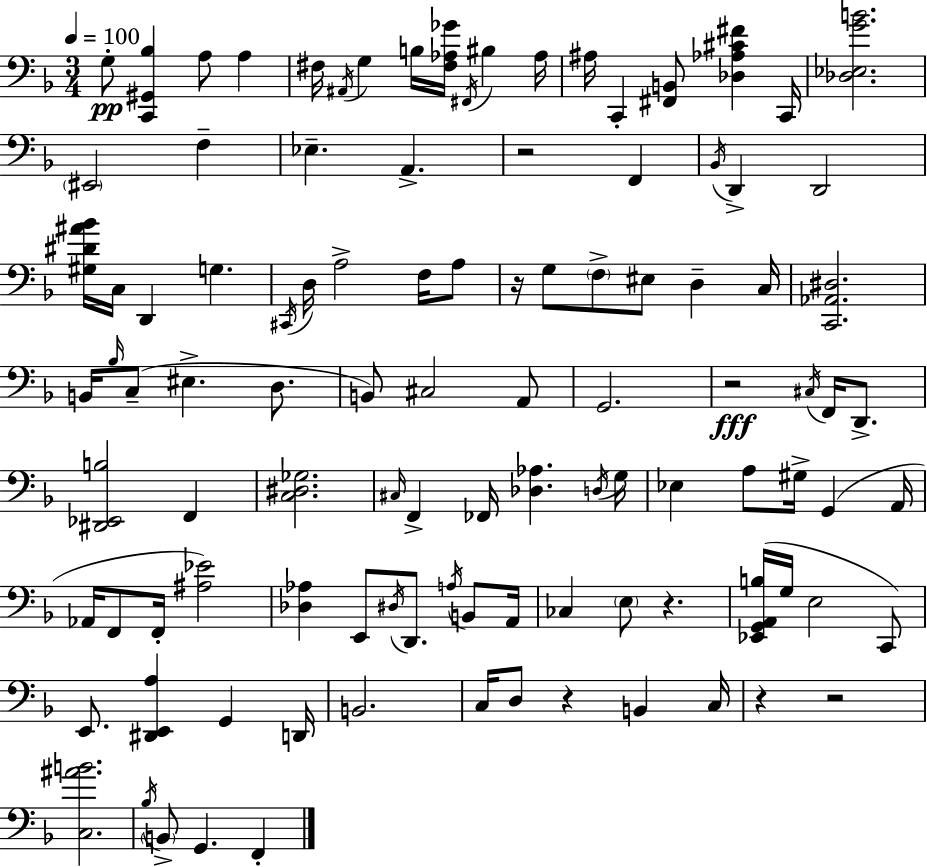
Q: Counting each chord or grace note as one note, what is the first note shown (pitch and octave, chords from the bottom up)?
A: G3